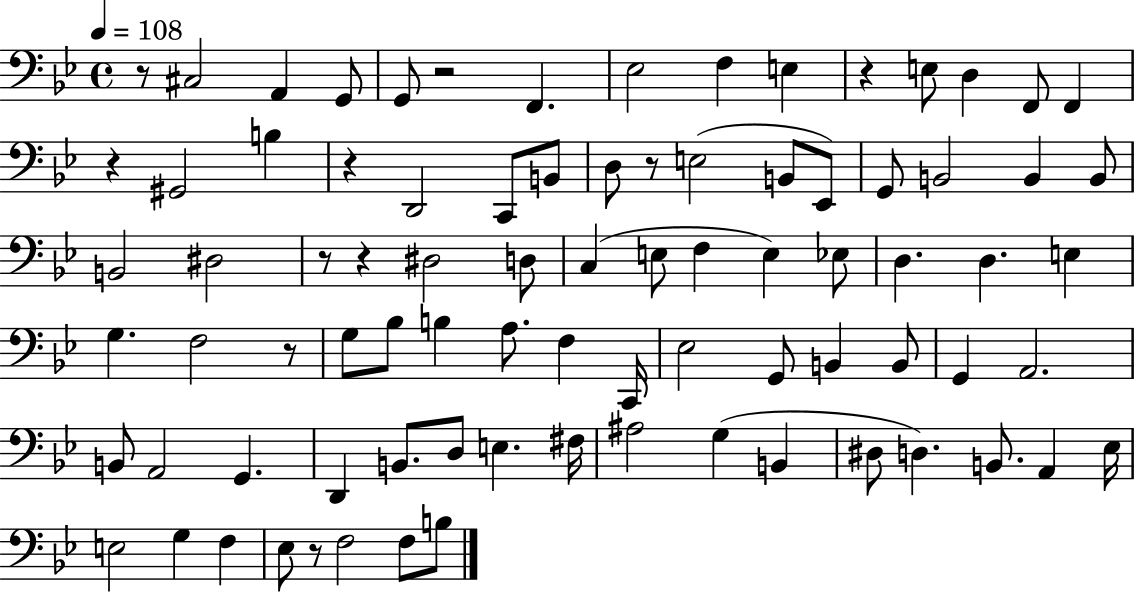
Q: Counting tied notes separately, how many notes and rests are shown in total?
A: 84